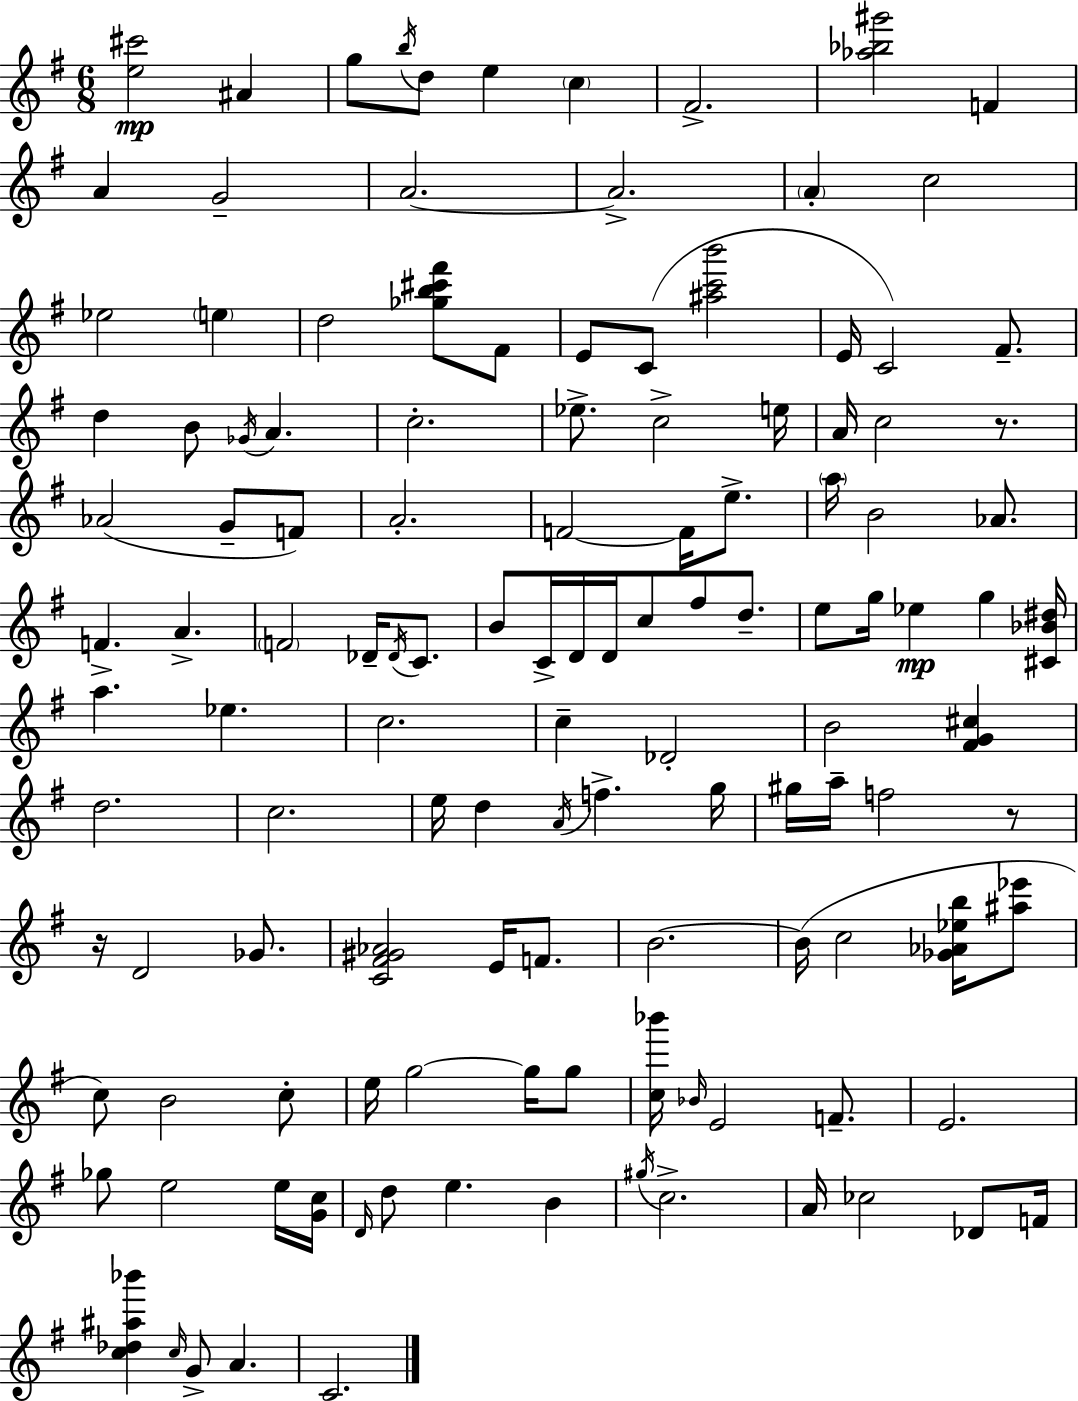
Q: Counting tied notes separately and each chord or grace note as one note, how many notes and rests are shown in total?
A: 126